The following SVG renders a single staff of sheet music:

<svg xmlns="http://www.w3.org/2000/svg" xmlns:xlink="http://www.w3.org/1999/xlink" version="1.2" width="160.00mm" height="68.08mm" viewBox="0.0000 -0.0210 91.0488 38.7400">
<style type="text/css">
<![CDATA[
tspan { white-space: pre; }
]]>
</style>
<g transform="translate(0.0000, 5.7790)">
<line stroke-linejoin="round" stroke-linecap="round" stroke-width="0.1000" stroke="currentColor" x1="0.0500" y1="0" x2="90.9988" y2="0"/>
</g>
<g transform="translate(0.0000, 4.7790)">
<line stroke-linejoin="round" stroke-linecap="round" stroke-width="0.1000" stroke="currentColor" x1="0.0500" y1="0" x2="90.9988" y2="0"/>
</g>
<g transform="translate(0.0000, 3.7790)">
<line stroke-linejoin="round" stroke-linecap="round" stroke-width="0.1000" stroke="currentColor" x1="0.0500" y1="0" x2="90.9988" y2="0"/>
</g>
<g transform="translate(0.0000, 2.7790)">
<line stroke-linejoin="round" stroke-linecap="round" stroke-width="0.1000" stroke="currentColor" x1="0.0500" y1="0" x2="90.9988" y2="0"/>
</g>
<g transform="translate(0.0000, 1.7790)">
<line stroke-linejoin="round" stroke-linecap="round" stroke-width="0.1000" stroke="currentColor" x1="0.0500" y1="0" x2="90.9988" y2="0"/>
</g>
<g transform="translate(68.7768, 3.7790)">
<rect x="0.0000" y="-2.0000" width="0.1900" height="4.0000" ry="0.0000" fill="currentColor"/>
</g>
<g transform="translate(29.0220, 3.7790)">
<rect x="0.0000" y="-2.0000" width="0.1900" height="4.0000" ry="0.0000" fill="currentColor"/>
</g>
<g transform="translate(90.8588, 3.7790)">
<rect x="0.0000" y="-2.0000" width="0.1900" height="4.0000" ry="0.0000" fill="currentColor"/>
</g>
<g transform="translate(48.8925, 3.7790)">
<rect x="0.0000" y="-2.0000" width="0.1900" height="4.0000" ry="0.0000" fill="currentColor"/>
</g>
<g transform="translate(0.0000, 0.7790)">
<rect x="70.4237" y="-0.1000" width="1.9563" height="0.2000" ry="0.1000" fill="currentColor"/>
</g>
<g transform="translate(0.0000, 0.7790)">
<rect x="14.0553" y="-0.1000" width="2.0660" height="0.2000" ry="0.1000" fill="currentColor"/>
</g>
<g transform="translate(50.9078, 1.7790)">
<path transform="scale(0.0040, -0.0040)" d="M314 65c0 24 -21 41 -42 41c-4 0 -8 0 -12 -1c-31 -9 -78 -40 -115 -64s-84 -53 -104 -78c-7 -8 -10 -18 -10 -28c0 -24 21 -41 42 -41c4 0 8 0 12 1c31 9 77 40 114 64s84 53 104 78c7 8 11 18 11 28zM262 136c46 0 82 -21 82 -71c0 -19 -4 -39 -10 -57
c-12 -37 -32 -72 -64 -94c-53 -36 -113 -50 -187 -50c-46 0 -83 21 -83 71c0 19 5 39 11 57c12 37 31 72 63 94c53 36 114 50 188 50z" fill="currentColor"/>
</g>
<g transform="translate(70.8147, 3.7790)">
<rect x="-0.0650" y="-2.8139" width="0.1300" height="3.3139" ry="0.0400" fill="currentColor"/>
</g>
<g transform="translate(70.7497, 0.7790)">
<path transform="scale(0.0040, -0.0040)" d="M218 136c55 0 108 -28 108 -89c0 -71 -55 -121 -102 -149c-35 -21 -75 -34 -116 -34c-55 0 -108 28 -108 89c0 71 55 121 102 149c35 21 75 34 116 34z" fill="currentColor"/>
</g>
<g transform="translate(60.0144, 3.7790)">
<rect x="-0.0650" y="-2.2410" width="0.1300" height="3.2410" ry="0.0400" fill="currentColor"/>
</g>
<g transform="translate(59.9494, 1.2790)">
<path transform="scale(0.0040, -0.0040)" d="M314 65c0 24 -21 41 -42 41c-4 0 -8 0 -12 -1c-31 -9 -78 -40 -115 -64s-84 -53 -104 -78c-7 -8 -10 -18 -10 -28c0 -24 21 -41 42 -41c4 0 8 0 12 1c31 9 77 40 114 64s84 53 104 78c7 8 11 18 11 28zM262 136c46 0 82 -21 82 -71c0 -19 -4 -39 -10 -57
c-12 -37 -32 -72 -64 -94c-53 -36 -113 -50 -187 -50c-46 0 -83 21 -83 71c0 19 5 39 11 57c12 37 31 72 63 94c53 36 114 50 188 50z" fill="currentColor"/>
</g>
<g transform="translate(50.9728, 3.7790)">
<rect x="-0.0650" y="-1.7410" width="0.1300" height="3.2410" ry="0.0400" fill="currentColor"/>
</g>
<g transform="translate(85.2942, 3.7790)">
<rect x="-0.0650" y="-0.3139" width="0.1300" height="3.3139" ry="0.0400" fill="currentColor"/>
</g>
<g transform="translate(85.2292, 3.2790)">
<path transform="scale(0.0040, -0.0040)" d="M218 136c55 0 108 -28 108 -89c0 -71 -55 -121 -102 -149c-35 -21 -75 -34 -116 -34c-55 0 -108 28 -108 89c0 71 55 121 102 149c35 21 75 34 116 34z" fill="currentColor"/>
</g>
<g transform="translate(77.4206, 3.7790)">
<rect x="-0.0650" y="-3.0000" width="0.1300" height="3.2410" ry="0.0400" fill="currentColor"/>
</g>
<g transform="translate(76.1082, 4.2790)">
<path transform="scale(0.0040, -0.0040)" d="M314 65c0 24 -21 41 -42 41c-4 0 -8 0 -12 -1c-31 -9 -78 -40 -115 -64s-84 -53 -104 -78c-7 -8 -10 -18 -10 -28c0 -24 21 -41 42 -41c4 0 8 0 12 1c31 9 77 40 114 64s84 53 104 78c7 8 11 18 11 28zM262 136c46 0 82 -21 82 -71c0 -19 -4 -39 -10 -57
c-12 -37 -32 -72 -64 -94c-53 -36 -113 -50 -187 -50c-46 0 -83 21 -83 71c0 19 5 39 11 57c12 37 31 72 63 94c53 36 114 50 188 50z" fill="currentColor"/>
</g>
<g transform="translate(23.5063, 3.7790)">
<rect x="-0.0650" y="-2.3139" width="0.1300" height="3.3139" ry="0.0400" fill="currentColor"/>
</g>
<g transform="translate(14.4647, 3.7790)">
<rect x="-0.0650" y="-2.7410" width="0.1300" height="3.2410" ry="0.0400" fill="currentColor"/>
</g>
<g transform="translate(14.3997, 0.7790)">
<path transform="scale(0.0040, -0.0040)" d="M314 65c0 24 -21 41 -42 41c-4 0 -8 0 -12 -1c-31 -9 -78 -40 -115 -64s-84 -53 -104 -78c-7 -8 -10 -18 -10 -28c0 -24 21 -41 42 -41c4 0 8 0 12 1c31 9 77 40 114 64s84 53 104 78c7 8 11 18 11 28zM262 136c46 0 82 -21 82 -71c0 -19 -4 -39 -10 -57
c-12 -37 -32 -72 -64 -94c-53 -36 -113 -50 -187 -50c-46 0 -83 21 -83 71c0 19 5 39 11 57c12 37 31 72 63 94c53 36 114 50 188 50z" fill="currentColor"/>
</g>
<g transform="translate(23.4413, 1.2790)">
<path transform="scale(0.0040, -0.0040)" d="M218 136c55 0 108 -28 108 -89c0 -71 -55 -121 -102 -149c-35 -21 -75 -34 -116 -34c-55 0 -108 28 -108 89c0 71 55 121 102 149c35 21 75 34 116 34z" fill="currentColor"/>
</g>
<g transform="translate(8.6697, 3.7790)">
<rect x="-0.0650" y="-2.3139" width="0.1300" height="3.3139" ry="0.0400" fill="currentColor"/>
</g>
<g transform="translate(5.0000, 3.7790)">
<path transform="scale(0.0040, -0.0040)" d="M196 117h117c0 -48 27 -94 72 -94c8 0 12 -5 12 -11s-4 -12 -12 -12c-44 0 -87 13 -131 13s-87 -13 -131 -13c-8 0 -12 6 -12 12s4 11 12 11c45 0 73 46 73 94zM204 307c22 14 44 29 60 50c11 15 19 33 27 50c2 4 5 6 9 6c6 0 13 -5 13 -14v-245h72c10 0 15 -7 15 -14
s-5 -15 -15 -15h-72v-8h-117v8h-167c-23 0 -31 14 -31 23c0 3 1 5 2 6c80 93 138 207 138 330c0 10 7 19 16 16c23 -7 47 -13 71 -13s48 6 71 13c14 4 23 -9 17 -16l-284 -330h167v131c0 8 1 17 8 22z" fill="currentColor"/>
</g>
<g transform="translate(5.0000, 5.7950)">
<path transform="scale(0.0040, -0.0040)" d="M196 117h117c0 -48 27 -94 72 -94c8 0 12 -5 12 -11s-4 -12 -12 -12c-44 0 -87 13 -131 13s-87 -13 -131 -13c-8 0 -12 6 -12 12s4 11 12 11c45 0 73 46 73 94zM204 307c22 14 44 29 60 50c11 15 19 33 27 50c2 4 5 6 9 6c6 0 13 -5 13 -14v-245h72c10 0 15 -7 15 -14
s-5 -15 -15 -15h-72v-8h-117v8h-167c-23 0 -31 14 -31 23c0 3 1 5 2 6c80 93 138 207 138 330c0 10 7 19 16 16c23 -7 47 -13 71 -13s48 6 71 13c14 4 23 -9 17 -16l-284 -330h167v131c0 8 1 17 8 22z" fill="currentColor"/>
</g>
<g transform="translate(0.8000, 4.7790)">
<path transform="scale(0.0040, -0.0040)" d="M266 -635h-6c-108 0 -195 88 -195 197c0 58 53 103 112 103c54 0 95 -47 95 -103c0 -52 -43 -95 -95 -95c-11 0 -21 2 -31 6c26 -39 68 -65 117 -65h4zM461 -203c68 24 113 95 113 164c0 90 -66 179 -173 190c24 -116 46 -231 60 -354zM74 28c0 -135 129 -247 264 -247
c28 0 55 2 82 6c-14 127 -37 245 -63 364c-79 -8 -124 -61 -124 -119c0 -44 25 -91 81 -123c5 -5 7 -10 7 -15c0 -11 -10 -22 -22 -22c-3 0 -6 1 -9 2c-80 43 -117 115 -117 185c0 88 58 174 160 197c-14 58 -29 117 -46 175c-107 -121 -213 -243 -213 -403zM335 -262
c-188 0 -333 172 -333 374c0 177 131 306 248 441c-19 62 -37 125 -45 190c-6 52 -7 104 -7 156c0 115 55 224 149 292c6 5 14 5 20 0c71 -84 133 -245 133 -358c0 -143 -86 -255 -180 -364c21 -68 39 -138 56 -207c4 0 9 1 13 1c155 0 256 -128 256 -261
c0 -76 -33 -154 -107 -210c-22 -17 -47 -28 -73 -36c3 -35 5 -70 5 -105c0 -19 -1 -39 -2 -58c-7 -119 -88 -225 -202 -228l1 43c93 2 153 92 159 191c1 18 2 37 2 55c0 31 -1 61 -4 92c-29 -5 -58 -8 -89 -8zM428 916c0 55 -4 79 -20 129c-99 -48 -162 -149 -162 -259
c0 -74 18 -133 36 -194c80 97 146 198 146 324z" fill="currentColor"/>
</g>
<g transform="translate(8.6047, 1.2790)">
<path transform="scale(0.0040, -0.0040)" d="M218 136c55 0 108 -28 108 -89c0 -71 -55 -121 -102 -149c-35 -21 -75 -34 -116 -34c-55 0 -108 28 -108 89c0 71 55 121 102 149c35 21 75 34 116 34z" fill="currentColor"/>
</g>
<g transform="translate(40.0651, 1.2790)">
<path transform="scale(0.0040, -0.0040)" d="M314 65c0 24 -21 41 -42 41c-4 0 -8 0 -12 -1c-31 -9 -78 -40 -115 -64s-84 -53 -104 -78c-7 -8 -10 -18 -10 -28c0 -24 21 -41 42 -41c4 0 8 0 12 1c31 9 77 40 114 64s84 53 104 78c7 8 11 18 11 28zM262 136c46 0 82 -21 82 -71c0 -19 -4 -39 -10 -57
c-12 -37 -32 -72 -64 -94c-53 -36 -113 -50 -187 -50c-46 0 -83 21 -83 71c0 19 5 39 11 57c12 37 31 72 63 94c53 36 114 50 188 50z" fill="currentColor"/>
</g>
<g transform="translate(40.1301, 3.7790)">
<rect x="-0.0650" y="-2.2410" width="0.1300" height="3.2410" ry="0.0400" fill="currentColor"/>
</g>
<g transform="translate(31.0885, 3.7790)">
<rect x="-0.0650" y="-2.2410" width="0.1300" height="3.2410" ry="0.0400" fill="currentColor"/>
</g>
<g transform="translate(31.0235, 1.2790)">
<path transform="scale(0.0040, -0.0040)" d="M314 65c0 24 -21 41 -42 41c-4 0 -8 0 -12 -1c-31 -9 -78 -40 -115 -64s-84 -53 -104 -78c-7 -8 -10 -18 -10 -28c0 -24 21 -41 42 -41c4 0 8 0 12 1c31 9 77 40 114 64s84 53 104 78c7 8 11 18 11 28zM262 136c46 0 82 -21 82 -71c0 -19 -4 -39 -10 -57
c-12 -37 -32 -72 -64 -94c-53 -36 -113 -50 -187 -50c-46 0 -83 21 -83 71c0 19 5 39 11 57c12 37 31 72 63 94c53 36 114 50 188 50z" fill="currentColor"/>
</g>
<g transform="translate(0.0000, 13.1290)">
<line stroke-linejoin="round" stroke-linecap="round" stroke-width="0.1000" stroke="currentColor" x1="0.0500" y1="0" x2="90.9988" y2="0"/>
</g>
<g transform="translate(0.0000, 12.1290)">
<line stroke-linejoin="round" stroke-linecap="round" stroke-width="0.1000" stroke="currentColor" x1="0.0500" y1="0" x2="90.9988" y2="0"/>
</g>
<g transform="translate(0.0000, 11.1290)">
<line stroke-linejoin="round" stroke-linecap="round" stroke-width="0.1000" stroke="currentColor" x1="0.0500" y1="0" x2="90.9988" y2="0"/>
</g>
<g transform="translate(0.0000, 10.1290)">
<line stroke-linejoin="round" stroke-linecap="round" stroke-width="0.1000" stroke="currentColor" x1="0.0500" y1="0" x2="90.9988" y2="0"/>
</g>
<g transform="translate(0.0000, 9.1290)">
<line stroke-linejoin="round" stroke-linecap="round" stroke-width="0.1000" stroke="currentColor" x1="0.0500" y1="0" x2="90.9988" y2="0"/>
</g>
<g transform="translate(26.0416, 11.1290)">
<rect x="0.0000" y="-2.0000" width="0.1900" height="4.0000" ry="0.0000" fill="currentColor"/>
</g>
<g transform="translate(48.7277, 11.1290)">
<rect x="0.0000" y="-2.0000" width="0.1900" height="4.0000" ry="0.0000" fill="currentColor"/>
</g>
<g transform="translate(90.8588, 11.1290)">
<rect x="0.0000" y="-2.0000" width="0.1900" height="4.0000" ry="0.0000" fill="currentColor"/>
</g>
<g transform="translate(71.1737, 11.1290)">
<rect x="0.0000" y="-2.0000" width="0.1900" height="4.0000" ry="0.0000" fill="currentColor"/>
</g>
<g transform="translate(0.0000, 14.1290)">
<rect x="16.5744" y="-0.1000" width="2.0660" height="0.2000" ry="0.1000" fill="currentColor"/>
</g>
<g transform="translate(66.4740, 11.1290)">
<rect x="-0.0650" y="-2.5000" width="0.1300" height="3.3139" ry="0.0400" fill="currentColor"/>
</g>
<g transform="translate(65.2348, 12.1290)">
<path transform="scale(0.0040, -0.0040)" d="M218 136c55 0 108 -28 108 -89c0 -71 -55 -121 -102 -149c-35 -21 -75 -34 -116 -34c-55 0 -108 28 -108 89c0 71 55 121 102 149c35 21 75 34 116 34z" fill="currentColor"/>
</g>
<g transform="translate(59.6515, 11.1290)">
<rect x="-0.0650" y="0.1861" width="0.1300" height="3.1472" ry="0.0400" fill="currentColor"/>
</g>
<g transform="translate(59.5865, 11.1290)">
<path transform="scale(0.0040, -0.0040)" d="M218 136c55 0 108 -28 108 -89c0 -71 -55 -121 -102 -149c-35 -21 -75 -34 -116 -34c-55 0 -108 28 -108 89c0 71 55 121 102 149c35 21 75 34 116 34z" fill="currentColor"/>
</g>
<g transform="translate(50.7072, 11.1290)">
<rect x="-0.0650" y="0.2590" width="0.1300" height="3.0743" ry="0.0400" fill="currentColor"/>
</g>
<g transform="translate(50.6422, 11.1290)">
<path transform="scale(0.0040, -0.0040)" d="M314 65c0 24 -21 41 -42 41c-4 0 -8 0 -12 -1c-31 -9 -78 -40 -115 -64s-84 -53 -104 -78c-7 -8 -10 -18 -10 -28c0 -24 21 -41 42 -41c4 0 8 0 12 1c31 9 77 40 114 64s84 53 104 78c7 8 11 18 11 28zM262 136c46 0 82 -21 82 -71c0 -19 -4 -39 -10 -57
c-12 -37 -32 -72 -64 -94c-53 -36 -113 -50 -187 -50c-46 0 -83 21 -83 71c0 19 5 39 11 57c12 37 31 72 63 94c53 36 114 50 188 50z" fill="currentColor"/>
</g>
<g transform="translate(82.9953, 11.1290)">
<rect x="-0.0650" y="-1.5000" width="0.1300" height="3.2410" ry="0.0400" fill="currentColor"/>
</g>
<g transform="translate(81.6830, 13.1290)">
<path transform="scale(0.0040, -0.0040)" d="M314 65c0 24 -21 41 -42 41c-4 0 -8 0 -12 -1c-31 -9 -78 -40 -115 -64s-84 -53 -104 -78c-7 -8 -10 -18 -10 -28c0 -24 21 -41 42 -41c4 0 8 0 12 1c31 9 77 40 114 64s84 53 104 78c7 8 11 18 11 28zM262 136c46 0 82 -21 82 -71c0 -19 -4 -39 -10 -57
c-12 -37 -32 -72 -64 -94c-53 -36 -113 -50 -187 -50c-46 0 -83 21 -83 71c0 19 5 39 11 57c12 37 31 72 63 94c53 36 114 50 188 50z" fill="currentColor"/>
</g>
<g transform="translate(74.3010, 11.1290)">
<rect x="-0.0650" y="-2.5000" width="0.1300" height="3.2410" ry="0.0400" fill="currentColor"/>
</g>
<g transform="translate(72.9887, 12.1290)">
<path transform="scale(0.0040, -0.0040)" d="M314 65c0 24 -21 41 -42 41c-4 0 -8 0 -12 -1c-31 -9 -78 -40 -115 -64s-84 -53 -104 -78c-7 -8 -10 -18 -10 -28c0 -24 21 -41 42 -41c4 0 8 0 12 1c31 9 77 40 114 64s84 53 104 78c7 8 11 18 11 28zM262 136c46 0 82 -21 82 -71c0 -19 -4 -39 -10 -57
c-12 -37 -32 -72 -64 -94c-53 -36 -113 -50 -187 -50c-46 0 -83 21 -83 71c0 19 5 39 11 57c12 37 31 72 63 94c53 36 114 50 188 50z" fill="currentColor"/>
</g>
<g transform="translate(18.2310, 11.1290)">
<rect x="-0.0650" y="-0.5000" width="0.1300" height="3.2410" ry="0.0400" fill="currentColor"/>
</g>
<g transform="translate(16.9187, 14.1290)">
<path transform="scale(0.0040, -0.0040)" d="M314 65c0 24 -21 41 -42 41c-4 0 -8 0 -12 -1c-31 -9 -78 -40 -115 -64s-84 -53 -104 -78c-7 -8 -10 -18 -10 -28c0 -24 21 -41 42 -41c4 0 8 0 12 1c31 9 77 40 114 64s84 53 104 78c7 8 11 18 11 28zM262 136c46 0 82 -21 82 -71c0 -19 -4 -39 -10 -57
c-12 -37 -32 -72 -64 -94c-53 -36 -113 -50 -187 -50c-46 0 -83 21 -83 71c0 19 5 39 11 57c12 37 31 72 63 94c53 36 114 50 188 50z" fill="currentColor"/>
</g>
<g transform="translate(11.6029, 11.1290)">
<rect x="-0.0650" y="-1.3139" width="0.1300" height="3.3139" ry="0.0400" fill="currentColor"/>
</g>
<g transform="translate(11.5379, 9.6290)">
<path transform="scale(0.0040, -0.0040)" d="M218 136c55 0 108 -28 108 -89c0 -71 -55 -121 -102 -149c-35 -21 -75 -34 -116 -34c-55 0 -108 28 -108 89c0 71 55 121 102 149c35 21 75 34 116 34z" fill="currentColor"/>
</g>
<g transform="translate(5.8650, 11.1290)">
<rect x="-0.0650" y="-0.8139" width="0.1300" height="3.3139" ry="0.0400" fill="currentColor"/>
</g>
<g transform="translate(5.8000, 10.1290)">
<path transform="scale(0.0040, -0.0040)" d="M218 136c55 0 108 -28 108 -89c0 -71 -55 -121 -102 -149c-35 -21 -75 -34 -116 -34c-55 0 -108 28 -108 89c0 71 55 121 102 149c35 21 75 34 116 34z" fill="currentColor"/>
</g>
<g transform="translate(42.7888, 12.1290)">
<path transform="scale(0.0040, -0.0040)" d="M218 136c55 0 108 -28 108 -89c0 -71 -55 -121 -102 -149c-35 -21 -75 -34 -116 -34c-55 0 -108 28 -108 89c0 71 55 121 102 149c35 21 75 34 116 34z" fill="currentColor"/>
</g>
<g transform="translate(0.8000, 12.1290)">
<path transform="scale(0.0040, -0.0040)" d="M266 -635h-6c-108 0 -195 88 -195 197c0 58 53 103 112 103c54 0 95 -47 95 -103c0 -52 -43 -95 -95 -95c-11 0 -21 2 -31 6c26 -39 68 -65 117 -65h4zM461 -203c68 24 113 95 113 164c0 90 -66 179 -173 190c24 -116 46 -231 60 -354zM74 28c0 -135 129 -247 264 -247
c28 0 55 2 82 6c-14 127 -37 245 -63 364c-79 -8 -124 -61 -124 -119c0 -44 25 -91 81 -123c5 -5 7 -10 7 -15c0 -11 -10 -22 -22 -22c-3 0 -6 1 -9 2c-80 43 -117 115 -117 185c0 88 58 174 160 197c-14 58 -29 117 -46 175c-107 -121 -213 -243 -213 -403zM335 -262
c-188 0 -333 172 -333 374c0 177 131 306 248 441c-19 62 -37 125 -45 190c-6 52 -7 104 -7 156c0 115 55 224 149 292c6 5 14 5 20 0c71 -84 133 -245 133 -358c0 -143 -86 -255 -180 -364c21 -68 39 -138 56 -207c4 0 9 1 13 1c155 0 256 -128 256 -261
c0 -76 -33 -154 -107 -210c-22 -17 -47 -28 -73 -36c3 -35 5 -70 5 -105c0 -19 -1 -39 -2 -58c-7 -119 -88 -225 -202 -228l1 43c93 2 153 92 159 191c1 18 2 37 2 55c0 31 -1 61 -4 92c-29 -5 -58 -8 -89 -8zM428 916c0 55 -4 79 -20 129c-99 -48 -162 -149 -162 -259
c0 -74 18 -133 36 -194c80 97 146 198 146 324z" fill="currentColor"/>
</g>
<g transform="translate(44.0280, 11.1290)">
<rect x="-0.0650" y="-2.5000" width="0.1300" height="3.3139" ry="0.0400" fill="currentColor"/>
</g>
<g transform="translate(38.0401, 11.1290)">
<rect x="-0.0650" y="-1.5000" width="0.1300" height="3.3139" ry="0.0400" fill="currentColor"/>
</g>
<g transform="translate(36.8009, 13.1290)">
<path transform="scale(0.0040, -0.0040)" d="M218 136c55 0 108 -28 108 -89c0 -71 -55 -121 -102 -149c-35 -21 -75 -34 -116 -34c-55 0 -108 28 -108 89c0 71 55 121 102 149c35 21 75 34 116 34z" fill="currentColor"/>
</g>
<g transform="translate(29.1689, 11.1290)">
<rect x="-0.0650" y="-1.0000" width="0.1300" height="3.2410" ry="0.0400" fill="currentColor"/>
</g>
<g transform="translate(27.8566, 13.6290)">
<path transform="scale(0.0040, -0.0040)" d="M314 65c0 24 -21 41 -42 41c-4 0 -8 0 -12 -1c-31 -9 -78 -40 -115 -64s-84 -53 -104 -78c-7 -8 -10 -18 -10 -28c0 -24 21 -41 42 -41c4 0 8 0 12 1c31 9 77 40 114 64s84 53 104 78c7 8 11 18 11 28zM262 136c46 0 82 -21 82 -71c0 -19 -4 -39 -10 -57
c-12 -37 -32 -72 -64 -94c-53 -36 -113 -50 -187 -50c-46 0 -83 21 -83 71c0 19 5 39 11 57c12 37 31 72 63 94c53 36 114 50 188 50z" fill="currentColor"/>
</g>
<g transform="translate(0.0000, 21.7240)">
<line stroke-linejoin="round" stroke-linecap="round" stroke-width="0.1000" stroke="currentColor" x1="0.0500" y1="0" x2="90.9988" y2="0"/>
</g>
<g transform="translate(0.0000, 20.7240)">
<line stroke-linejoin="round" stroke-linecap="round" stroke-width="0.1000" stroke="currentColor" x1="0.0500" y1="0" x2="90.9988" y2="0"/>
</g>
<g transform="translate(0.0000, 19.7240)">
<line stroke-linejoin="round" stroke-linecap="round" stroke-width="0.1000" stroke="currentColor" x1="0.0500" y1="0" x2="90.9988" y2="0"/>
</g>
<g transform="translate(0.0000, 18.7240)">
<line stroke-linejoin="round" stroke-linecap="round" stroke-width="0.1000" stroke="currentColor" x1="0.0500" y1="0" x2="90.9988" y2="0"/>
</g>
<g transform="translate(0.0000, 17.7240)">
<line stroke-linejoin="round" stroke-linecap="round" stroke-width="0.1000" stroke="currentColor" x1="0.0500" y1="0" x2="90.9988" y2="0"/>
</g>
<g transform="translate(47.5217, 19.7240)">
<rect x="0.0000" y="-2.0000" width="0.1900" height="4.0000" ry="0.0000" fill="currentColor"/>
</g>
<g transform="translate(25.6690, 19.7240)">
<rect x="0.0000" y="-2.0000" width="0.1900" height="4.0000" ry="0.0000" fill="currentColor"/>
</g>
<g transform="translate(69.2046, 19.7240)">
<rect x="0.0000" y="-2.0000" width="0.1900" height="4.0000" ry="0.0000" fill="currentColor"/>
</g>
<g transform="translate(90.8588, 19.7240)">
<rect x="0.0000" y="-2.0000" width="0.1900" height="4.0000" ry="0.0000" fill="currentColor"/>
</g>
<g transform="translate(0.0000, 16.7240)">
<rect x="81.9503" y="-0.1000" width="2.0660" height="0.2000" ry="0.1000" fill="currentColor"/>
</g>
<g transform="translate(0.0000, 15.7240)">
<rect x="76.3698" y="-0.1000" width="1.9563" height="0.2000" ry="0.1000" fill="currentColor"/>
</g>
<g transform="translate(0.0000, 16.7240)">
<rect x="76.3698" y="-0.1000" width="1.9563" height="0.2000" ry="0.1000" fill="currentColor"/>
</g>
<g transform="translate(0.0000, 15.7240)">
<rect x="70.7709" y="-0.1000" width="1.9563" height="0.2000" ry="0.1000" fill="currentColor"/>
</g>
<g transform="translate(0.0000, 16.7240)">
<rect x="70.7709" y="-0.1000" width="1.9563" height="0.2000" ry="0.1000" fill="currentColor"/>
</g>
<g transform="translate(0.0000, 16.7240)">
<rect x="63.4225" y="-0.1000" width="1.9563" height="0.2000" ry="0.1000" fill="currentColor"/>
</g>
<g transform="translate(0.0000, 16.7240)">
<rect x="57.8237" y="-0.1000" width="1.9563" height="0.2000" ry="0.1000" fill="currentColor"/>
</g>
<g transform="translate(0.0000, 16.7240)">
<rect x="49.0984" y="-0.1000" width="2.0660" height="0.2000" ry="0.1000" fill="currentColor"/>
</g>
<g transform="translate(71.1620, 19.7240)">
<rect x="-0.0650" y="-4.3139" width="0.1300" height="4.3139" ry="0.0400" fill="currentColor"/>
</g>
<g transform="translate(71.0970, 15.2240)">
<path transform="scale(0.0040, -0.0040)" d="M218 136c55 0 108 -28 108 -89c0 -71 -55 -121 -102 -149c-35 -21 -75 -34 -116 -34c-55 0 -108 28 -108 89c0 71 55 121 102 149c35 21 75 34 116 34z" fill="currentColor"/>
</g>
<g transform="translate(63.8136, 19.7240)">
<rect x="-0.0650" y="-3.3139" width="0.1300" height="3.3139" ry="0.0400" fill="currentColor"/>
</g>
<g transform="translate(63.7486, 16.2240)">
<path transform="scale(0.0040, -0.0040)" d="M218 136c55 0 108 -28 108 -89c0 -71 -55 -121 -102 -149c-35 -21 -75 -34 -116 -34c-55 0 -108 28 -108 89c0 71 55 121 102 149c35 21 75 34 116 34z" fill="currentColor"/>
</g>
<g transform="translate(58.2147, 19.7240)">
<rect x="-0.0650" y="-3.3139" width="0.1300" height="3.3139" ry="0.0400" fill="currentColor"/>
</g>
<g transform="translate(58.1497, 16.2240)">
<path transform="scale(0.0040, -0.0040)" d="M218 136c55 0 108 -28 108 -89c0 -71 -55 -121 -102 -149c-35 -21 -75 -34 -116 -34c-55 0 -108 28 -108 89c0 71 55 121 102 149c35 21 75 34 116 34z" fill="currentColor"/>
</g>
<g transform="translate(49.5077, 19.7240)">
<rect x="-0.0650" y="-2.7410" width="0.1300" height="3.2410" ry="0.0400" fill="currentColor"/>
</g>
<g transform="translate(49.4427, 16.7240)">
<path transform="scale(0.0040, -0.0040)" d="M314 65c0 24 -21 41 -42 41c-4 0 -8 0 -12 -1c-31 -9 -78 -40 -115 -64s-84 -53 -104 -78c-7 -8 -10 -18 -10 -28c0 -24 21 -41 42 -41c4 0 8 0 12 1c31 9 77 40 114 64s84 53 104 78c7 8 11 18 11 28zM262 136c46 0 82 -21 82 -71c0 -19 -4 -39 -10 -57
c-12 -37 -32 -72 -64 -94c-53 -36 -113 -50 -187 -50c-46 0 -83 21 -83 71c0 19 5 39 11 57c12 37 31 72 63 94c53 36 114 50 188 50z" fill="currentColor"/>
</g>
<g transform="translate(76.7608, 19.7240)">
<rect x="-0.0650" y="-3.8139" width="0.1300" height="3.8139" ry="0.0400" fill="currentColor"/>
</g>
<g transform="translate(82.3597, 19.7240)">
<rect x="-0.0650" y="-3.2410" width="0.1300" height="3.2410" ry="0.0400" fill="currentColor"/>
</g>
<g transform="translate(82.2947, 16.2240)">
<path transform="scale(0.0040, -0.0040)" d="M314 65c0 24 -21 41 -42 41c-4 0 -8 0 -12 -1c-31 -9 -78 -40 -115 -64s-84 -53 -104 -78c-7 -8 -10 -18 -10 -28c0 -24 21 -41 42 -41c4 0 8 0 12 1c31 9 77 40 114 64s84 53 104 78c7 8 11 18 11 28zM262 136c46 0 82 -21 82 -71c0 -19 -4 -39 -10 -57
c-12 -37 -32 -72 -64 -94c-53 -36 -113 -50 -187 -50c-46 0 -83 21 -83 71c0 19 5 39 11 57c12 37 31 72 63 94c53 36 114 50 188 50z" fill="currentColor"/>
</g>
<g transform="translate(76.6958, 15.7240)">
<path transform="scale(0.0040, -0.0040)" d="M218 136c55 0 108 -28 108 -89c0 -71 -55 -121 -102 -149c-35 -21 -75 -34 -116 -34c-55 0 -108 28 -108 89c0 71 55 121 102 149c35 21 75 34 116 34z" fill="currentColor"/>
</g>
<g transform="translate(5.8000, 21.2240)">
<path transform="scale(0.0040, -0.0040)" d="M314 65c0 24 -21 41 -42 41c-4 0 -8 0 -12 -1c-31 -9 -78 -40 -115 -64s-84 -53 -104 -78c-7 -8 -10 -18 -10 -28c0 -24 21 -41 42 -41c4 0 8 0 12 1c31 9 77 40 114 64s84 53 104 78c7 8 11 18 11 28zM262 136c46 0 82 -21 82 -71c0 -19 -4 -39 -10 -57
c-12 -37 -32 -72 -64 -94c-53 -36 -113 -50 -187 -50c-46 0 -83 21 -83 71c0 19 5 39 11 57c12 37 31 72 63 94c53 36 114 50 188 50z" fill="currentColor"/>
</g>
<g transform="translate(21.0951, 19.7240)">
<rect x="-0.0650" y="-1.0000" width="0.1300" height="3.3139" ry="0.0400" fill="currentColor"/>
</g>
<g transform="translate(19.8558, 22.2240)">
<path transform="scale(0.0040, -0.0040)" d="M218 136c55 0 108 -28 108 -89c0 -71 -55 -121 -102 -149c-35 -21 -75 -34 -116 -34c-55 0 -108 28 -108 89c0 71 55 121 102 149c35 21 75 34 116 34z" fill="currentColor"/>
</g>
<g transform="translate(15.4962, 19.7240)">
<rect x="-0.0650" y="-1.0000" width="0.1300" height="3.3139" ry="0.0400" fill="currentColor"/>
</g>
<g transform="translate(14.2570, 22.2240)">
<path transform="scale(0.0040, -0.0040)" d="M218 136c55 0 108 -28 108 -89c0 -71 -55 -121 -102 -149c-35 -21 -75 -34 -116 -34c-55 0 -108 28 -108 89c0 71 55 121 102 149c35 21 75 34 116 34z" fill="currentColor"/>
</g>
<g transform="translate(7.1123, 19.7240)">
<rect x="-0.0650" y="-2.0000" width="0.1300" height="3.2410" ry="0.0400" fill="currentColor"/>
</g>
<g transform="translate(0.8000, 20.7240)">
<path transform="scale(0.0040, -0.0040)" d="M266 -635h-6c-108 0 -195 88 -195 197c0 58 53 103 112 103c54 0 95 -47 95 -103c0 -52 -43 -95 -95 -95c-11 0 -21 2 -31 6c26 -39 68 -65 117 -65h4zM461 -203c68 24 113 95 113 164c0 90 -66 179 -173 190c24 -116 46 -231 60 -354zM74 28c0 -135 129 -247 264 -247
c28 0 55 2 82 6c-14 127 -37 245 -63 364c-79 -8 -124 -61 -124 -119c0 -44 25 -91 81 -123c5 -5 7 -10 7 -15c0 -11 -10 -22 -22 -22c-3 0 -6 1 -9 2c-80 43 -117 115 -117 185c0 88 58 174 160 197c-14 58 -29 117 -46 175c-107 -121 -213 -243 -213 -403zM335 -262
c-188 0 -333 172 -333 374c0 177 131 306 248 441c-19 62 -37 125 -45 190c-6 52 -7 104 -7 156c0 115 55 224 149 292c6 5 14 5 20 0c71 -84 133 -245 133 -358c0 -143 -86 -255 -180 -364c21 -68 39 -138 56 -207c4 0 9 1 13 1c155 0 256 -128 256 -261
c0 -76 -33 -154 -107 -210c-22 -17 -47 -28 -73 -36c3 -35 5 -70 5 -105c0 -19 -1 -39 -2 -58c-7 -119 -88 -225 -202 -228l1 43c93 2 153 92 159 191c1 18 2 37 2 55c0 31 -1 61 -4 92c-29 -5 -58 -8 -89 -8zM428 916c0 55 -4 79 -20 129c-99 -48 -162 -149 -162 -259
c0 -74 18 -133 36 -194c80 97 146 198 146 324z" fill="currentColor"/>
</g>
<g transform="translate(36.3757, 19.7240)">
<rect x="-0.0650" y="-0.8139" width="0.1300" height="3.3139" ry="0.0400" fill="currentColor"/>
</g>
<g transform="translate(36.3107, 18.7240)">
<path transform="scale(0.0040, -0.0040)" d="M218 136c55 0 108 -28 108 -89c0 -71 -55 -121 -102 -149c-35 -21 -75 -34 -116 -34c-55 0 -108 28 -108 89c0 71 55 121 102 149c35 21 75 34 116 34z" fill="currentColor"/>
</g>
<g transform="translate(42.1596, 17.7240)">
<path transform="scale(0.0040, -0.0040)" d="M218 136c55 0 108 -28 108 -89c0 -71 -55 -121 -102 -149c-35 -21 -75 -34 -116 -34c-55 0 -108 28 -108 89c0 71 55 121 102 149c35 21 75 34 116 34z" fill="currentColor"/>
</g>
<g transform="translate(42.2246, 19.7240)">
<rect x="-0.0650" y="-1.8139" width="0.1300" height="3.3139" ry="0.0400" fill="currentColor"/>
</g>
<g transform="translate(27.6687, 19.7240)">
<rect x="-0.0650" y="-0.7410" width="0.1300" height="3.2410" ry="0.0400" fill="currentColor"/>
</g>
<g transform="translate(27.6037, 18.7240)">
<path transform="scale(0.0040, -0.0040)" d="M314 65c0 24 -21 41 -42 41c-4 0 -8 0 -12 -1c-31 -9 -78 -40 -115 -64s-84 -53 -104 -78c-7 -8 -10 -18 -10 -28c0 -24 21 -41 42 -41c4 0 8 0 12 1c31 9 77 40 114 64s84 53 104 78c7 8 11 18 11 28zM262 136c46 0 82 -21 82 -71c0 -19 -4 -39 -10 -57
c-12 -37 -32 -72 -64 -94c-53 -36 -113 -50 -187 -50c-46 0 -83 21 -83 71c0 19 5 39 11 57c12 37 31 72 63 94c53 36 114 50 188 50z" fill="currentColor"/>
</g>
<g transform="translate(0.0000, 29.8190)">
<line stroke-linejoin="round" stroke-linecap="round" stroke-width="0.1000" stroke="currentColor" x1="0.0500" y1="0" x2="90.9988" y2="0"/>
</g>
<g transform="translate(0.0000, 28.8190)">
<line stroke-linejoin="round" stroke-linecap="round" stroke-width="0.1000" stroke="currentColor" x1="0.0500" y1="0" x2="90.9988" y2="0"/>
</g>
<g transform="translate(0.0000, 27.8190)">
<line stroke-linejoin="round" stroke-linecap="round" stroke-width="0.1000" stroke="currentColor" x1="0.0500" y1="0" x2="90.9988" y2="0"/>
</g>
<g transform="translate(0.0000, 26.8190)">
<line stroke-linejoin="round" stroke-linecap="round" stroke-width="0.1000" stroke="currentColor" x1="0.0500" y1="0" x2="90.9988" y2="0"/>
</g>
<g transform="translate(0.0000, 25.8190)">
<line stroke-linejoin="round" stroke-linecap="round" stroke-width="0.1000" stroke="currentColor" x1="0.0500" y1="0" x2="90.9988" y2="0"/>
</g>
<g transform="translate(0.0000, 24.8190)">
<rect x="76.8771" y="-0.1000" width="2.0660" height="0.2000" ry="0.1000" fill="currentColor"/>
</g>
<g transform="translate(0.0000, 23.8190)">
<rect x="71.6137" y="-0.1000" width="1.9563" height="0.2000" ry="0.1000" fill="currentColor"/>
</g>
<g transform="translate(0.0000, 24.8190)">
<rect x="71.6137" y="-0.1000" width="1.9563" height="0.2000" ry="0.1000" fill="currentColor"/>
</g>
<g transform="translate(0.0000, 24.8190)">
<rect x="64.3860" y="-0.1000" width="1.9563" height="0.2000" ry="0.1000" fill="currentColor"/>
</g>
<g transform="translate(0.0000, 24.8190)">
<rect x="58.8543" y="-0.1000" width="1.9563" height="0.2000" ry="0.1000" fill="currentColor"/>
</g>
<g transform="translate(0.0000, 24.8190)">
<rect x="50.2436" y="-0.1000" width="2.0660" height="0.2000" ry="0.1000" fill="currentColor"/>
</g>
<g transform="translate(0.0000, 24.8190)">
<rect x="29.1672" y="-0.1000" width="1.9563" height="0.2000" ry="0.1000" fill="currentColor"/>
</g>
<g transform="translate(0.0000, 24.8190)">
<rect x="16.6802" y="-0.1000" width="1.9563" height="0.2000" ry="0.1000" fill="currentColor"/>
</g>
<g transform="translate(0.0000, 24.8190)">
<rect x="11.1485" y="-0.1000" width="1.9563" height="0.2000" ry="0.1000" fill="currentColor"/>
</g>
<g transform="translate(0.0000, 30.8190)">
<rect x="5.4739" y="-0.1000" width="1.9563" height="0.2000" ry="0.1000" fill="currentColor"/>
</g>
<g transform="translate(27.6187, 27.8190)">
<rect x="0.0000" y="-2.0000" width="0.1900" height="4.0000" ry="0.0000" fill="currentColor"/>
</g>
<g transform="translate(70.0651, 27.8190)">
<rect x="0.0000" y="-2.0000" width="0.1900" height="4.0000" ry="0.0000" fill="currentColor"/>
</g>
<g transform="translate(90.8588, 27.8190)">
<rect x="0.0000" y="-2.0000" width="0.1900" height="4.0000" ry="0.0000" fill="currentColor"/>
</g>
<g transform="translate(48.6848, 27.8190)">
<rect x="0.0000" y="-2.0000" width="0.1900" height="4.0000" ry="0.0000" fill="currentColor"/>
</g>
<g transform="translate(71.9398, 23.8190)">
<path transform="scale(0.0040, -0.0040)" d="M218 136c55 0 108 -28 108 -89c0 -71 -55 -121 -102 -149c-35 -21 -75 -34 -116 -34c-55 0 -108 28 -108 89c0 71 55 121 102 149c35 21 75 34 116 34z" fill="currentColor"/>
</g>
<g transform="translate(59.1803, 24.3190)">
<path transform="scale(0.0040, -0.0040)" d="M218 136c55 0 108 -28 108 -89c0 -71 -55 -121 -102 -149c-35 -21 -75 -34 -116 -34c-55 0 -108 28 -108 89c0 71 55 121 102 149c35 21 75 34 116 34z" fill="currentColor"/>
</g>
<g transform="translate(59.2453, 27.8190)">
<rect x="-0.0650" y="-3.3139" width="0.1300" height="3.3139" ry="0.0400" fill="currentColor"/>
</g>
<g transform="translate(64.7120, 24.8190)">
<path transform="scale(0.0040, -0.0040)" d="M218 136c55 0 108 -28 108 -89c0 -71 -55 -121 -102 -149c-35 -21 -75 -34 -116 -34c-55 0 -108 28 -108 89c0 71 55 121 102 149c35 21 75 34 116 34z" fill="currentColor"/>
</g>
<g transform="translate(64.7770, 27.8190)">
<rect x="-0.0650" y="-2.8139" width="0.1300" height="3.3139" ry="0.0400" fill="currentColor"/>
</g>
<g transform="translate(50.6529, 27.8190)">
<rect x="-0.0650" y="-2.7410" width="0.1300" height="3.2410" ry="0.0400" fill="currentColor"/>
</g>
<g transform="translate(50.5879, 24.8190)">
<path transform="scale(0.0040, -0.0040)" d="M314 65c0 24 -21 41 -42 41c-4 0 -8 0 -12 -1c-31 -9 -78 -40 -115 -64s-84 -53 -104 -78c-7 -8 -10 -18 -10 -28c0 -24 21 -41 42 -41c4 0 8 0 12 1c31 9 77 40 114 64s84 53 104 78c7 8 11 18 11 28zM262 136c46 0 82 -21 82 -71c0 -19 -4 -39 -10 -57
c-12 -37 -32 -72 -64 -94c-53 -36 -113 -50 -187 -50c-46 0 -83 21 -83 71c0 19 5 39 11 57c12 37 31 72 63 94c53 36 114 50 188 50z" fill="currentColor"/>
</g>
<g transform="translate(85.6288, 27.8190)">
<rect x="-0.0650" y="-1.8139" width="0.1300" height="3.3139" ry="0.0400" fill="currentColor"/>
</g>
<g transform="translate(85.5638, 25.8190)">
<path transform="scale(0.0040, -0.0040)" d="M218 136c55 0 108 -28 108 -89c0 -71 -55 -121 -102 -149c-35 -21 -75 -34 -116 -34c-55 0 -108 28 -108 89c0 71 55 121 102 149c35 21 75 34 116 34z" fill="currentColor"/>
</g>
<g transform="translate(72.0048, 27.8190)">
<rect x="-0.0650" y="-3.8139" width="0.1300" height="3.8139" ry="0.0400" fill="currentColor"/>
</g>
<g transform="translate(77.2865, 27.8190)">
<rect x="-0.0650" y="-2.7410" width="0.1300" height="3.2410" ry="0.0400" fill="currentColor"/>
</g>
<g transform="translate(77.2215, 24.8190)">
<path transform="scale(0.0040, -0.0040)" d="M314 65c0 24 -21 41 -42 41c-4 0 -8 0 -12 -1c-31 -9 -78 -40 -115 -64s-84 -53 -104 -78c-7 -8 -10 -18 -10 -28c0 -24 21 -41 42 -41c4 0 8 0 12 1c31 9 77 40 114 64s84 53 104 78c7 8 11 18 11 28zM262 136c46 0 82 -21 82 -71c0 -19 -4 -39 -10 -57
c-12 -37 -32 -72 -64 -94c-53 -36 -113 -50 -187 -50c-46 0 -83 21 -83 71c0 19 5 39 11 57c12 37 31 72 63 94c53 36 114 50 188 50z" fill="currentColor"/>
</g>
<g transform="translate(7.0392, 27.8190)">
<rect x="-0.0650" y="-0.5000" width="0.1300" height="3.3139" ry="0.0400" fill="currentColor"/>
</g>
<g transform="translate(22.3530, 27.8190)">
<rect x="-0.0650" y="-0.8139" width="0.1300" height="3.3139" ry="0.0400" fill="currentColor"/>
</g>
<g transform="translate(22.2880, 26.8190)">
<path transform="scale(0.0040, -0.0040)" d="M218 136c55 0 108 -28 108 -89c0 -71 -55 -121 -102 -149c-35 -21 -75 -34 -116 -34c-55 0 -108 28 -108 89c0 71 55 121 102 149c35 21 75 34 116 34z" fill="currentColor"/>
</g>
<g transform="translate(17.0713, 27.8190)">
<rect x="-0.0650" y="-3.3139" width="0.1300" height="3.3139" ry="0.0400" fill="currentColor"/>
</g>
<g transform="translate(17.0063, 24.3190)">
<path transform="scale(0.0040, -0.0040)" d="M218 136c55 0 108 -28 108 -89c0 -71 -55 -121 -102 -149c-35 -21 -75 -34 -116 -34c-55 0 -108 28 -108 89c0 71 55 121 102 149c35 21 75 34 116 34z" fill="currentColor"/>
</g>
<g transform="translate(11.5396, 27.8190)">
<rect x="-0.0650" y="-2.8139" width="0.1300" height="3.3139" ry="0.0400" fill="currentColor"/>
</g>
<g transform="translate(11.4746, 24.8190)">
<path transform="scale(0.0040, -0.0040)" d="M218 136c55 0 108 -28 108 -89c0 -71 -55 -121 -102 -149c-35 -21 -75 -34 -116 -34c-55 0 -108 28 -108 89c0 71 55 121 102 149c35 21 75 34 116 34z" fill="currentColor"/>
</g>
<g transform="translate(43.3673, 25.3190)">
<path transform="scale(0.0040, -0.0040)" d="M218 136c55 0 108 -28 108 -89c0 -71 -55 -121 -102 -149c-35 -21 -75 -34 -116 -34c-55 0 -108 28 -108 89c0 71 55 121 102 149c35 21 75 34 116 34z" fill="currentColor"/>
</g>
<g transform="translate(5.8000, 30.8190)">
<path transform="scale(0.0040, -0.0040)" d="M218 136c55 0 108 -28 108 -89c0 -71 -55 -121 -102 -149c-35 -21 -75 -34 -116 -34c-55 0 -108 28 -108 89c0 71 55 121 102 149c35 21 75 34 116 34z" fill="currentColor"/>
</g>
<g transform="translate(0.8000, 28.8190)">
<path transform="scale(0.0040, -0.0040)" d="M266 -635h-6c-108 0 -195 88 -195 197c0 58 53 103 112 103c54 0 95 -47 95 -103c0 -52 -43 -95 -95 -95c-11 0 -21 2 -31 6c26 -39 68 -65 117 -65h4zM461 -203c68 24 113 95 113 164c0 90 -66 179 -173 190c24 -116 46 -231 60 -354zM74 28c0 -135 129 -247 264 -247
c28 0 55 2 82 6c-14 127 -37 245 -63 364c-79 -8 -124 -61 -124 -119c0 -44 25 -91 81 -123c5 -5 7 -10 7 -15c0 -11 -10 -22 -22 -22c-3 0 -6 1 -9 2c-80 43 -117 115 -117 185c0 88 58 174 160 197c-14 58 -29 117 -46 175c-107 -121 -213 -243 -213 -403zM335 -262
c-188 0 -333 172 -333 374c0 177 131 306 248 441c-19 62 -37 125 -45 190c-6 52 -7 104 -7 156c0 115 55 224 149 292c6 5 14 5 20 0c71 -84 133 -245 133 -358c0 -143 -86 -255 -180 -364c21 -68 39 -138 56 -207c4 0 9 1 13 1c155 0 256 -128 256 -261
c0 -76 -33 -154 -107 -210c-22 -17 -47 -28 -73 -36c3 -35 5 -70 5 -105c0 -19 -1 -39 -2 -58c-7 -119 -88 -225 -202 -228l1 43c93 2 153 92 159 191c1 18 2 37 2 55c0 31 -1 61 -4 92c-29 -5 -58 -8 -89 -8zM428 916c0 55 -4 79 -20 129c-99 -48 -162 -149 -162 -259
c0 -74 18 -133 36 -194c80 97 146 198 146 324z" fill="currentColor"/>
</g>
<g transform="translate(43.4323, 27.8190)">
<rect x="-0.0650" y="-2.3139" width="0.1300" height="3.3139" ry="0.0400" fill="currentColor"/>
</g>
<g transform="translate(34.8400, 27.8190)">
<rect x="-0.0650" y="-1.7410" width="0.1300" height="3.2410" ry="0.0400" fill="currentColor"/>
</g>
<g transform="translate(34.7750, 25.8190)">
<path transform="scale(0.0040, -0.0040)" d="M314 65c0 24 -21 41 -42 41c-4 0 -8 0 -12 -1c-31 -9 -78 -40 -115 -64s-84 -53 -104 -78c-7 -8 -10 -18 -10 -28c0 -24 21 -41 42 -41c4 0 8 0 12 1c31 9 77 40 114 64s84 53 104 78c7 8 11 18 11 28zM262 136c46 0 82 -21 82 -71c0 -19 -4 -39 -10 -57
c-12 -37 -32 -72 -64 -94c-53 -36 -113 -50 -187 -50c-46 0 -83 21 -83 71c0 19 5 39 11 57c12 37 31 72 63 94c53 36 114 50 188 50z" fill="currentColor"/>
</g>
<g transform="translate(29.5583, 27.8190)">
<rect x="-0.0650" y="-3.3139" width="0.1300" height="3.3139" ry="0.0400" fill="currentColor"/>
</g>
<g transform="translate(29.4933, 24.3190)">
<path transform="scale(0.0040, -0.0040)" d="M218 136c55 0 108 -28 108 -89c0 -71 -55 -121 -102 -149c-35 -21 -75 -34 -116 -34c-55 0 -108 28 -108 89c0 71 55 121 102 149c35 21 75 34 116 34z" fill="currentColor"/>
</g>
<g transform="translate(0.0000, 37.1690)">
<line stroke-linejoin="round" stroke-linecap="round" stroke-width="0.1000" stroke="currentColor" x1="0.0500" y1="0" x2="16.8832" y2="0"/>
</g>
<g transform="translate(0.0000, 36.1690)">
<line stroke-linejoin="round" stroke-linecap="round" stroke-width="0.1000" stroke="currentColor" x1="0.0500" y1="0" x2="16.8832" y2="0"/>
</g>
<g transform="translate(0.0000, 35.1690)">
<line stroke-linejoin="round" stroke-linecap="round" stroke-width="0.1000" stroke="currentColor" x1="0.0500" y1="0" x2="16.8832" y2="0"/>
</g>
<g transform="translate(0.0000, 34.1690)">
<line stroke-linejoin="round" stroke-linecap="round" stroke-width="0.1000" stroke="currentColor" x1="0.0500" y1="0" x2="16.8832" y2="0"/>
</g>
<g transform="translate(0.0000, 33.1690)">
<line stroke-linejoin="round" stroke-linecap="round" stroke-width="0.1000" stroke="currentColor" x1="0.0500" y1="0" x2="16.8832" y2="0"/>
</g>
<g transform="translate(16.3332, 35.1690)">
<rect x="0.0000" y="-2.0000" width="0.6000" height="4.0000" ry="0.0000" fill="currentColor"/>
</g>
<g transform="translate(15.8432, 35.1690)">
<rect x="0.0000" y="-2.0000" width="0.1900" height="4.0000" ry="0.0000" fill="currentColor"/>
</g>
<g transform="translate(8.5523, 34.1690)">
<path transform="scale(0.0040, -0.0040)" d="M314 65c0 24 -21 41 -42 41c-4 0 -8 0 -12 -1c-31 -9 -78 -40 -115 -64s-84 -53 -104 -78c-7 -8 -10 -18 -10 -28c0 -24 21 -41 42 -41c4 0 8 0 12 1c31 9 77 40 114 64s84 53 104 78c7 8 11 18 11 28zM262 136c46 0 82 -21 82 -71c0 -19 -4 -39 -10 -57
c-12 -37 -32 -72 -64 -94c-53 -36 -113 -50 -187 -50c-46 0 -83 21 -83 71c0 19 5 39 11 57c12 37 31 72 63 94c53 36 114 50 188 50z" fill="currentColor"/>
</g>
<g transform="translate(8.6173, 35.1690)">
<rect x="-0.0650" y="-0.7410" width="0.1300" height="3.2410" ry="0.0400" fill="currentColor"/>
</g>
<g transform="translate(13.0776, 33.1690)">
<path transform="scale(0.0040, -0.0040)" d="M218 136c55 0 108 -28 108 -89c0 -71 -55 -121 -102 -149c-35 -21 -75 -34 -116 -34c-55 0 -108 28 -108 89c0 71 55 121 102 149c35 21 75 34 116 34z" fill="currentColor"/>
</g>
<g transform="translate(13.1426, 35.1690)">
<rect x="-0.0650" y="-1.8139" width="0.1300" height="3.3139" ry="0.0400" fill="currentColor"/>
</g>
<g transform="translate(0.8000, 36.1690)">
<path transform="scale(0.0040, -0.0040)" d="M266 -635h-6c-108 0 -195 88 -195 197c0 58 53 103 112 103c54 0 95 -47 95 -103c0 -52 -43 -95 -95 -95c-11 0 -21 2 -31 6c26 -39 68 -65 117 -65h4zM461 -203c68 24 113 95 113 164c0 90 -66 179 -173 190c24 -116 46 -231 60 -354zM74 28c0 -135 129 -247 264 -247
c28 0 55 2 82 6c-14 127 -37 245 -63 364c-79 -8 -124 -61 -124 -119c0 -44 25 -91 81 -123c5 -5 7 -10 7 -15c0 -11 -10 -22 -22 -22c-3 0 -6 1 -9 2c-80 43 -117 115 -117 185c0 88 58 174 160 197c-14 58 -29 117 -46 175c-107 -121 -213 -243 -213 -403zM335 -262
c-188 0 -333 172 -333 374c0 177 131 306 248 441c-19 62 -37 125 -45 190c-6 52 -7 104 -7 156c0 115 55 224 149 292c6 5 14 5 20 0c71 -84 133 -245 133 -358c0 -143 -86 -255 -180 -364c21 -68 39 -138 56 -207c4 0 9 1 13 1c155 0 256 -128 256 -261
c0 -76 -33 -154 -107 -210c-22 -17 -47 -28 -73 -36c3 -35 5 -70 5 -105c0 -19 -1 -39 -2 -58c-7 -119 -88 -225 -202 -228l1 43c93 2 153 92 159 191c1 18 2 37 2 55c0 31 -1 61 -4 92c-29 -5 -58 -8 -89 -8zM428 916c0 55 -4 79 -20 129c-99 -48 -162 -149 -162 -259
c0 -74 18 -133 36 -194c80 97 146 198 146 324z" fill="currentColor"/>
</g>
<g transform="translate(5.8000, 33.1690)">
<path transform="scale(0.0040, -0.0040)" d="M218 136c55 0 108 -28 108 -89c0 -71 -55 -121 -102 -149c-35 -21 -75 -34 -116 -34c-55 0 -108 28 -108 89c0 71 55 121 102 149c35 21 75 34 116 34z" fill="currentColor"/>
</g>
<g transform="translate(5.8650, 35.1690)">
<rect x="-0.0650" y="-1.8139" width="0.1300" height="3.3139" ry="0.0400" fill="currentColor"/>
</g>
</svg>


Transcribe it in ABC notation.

X:1
T:
M:4/4
L:1/8
K:C
g2 a4 g2 | g4 g4 | f4 g4 | a2 A4 c2 |
d2 e2 C4 | D4 E2 G2 | B4 B2 G2 | G4 E4 |
F4 D2 D2 | d4 d2 f2 | a4 b2 b2 | d'2 c'2 b4 |
C2 a2 b2 d2 | b2 f4 g2 | a4 b2 a2 | c'2 a4 f2 |
f2 d4 f2 |]